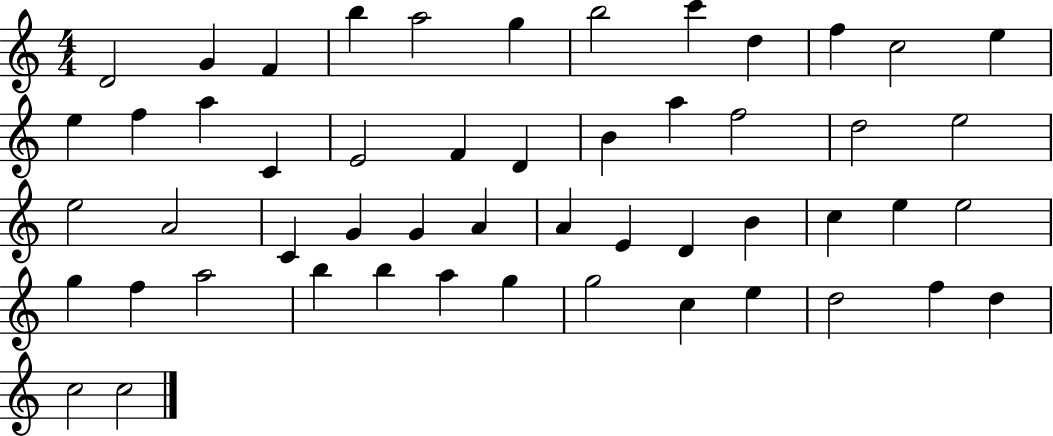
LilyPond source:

{
  \clef treble
  \numericTimeSignature
  \time 4/4
  \key c \major
  d'2 g'4 f'4 | b''4 a''2 g''4 | b''2 c'''4 d''4 | f''4 c''2 e''4 | \break e''4 f''4 a''4 c'4 | e'2 f'4 d'4 | b'4 a''4 f''2 | d''2 e''2 | \break e''2 a'2 | c'4 g'4 g'4 a'4 | a'4 e'4 d'4 b'4 | c''4 e''4 e''2 | \break g''4 f''4 a''2 | b''4 b''4 a''4 g''4 | g''2 c''4 e''4 | d''2 f''4 d''4 | \break c''2 c''2 | \bar "|."
}